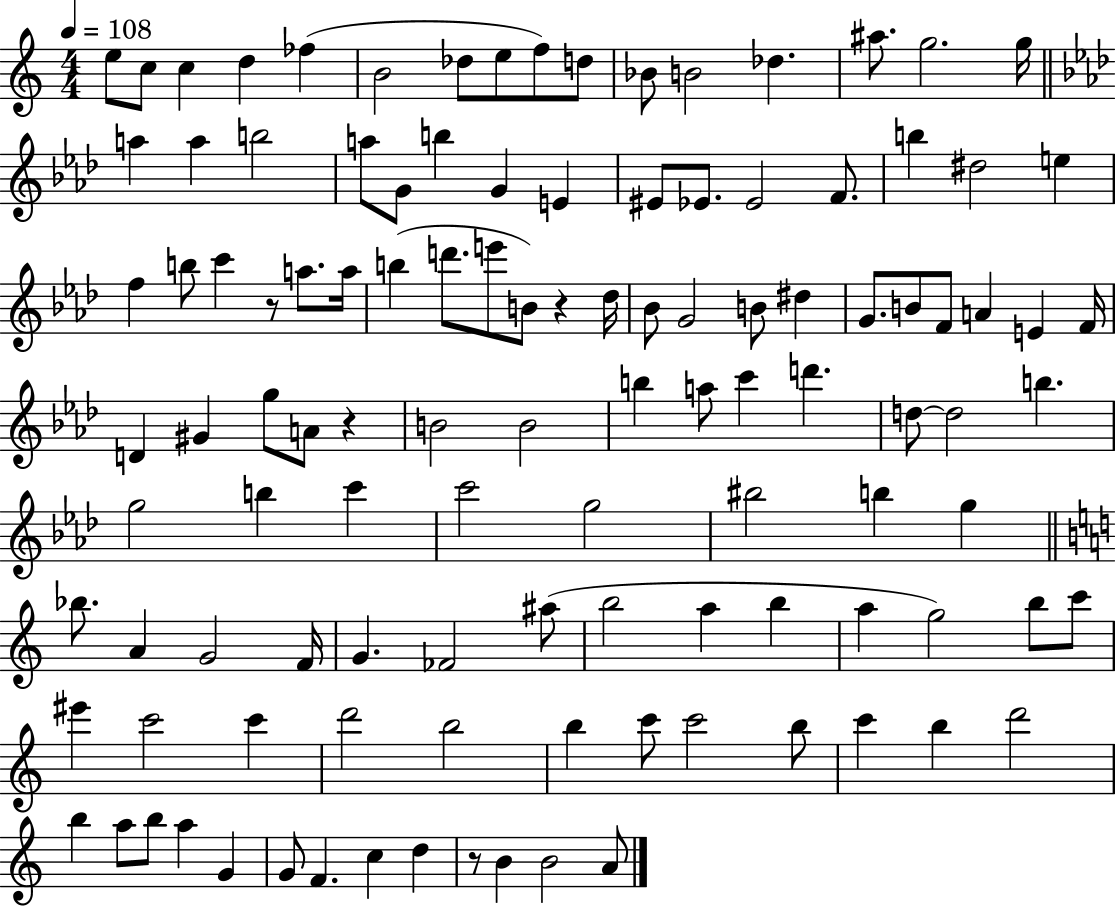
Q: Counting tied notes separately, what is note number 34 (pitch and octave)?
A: C6